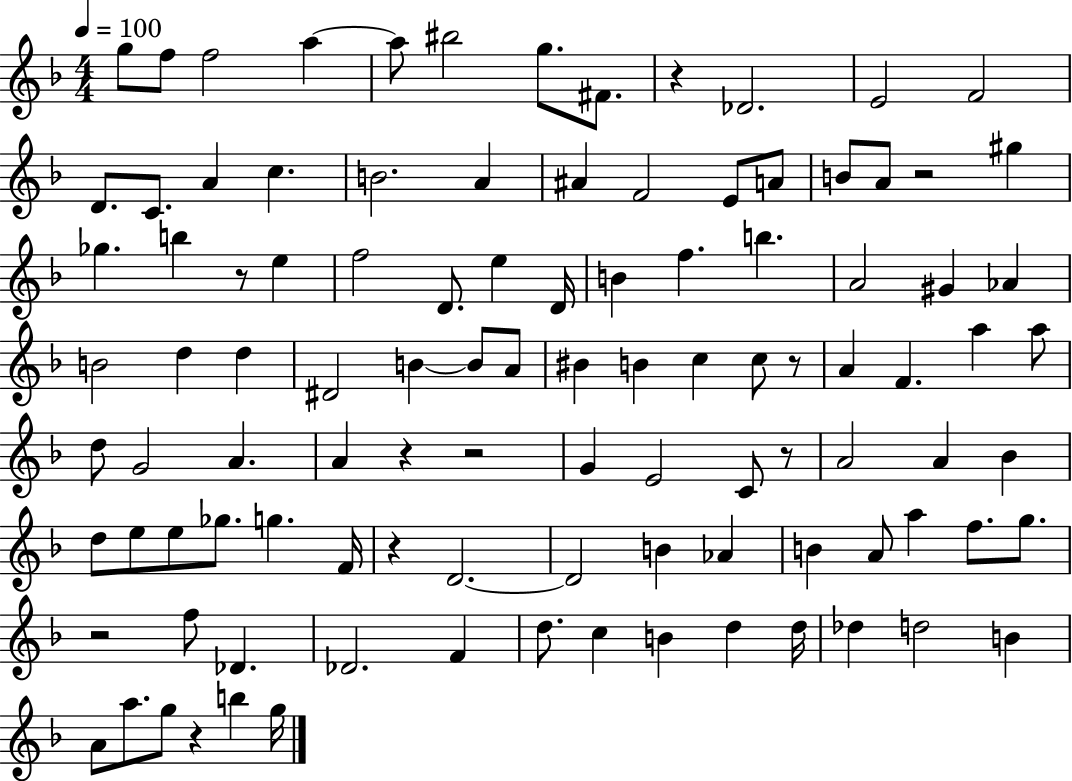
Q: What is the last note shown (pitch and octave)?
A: G5